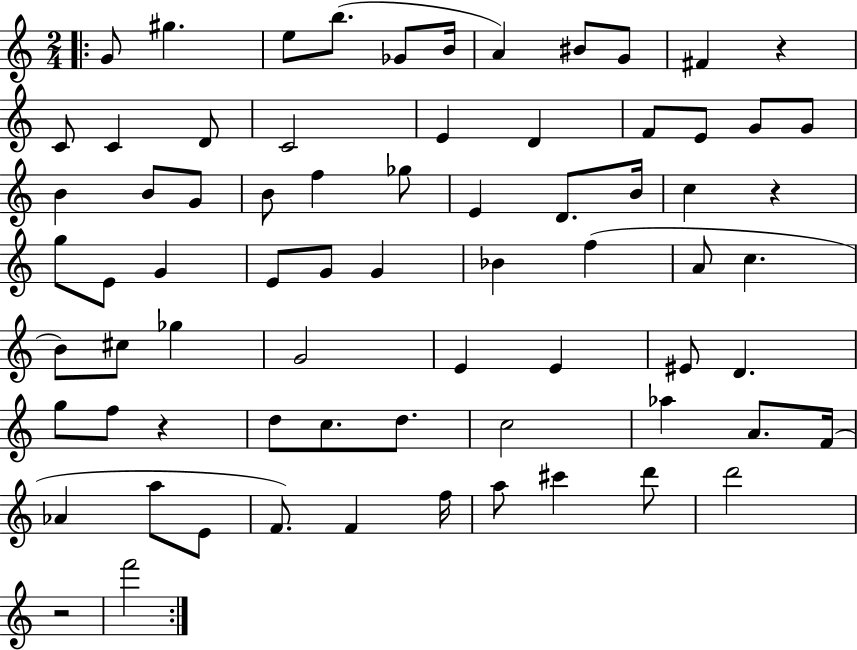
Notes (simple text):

G4/e G#5/q. E5/e B5/e. Gb4/e B4/s A4/q B#4/e G4/e F#4/q R/q C4/e C4/q D4/e C4/h E4/q D4/q F4/e E4/e G4/e G4/e B4/q B4/e G4/e B4/e F5/q Gb5/e E4/q D4/e. B4/s C5/q R/q G5/e E4/e G4/q E4/e G4/e G4/q Bb4/q F5/q A4/e C5/q. B4/e C#5/e Gb5/q G4/h E4/q E4/q E#4/e D4/q. G5/e F5/e R/q D5/e C5/e. D5/e. C5/h Ab5/q A4/e. F4/s Ab4/q A5/e E4/e F4/e. F4/q F5/s A5/e C#6/q D6/e D6/h R/h F6/h